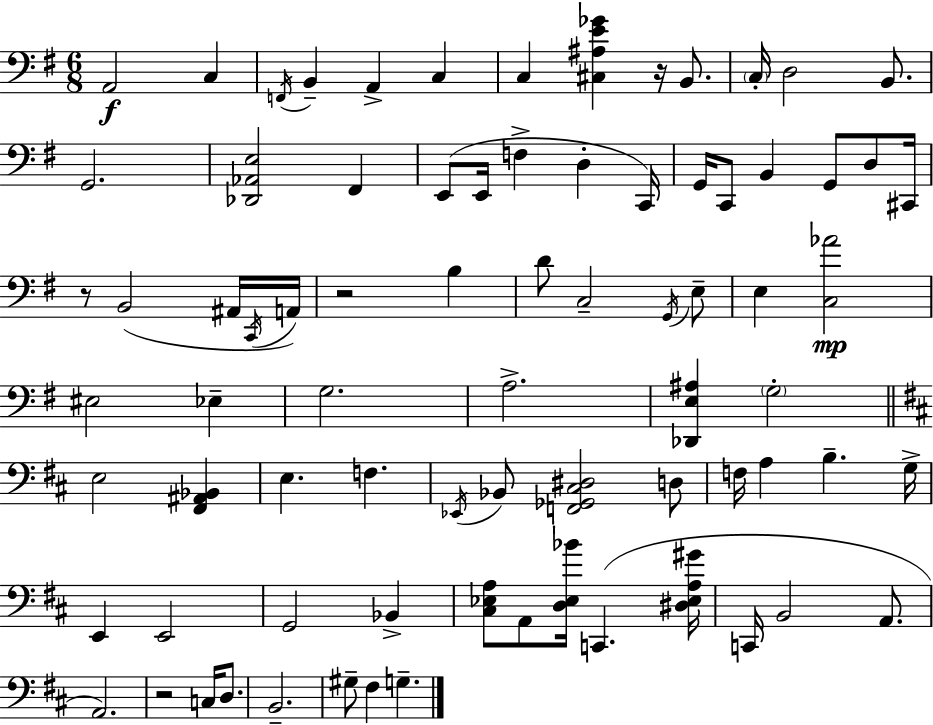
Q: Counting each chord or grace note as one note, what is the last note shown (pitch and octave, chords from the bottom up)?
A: G3